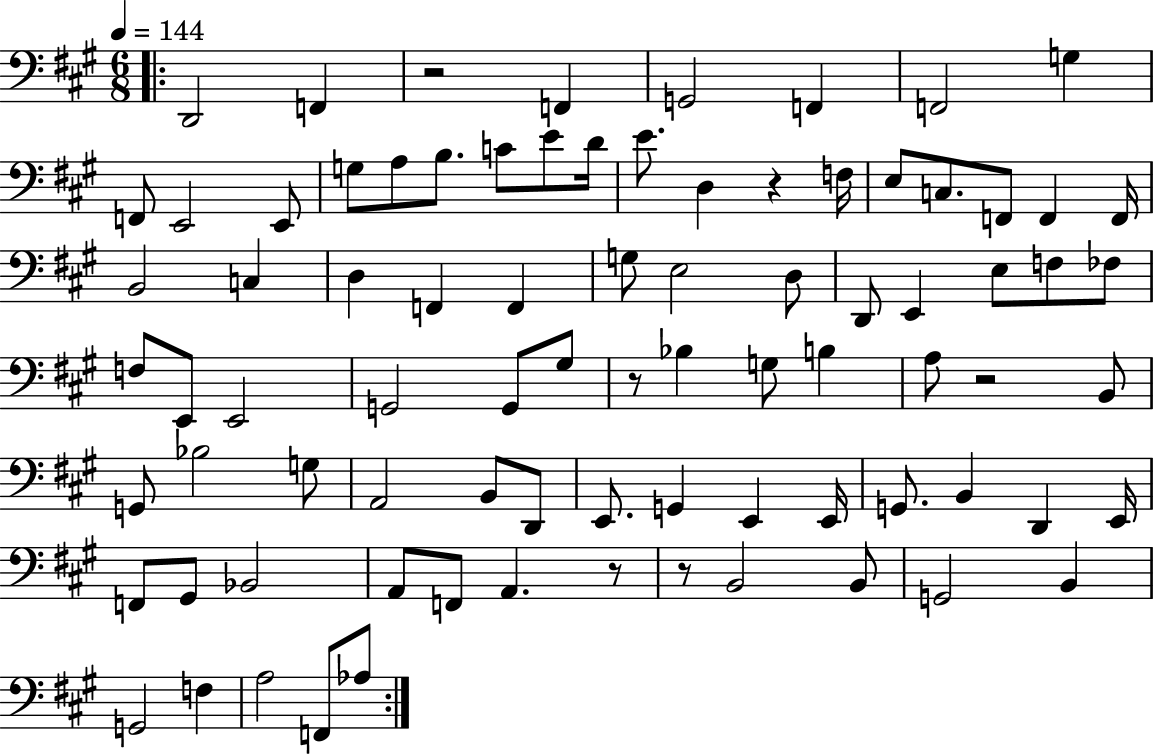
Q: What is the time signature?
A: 6/8